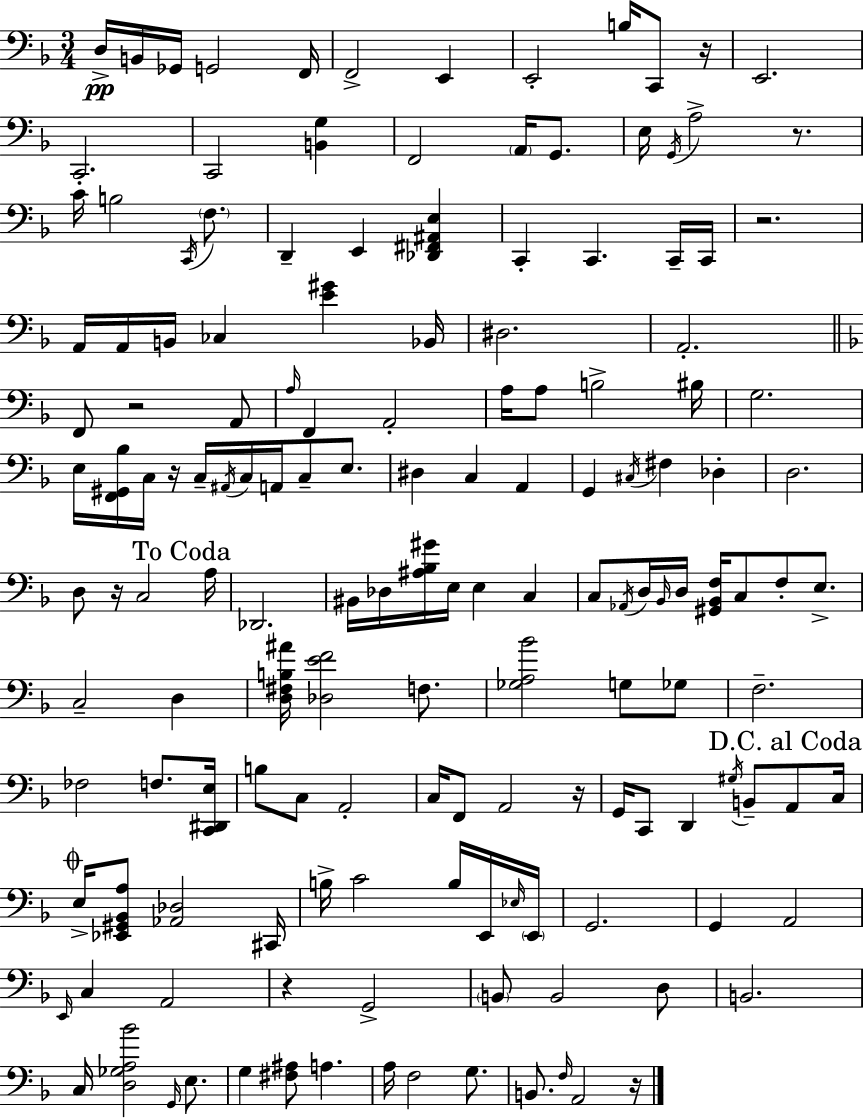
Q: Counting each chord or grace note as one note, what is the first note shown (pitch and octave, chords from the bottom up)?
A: D3